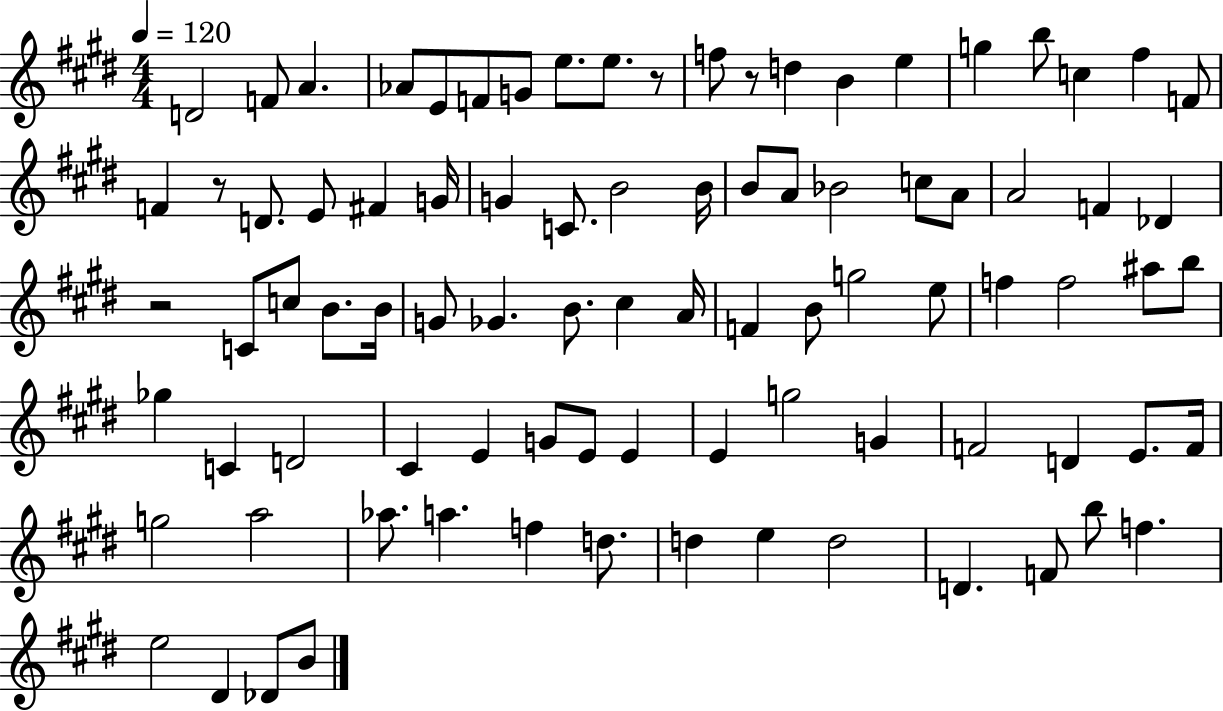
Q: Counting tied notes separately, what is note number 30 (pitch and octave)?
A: Bb4